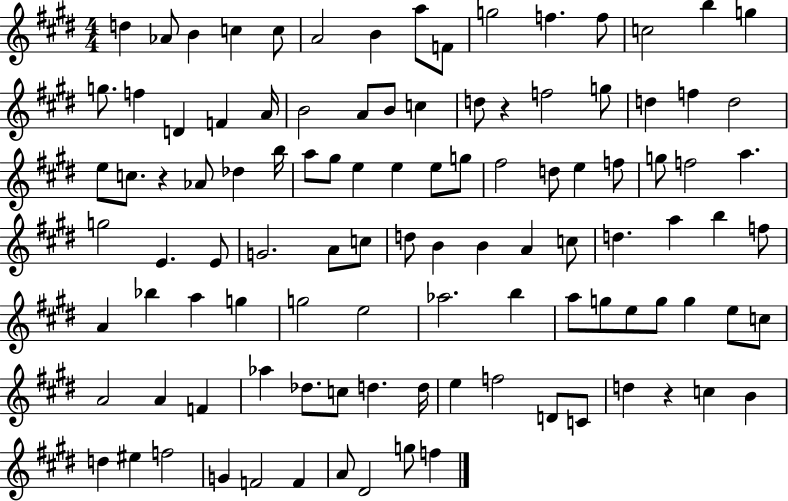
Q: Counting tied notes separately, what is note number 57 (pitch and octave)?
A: B4